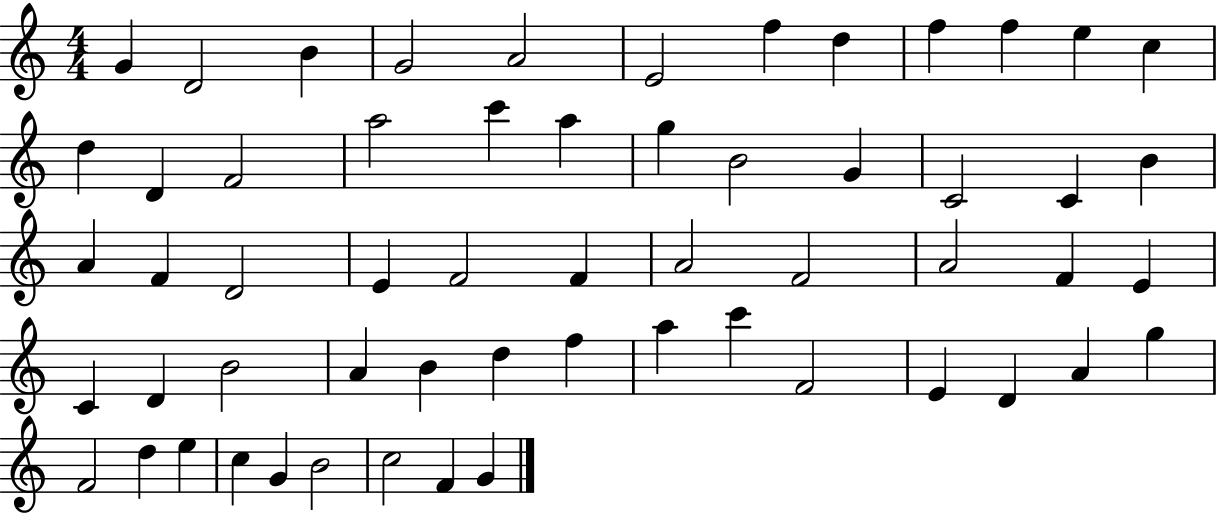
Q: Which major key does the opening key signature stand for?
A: C major